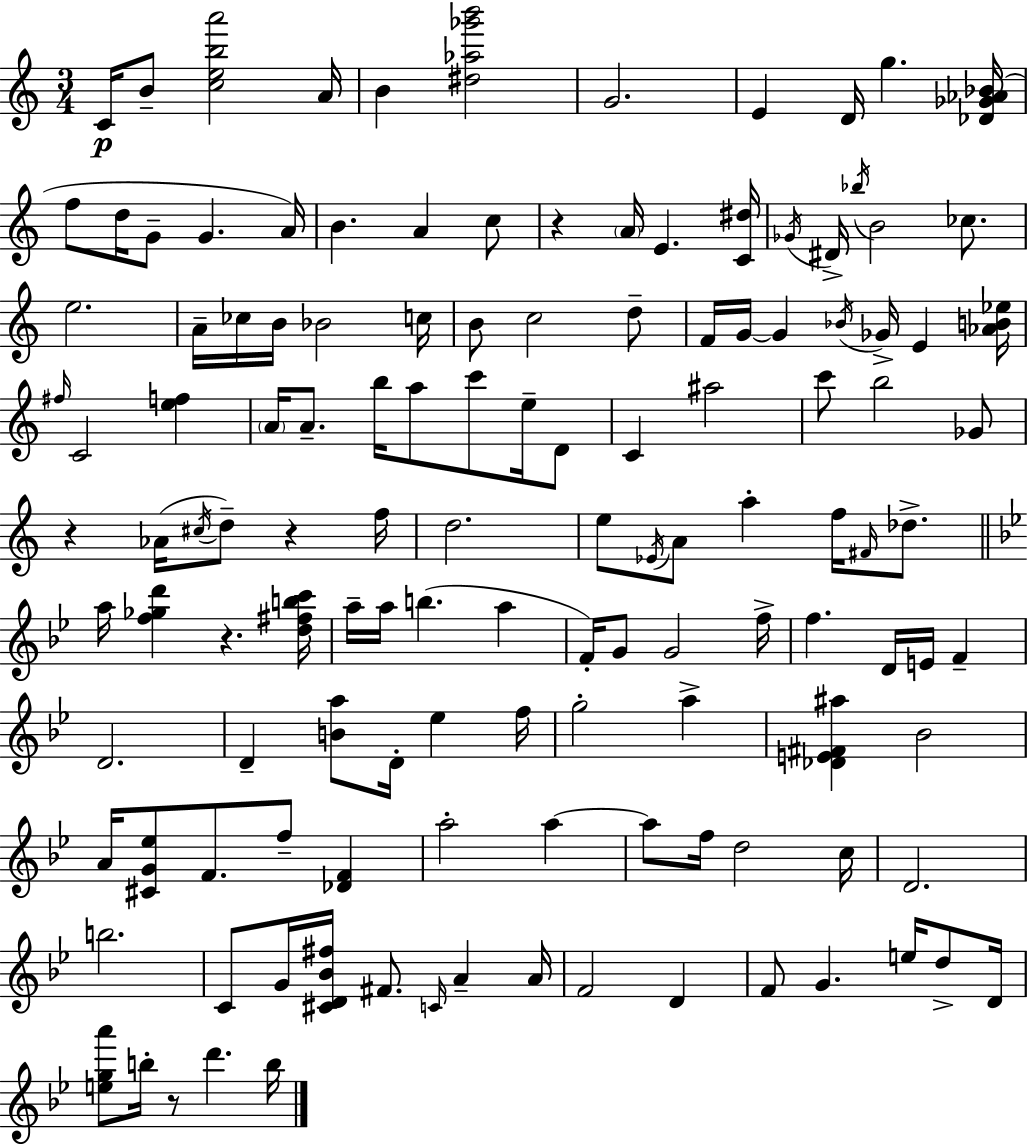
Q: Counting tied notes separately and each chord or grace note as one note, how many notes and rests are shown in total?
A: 131